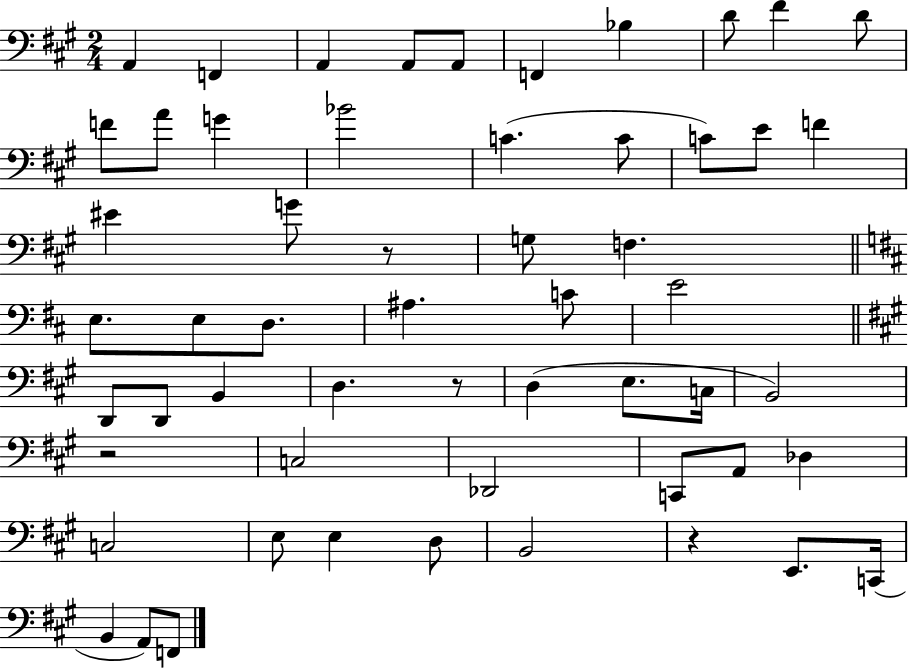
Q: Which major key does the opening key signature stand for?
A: A major